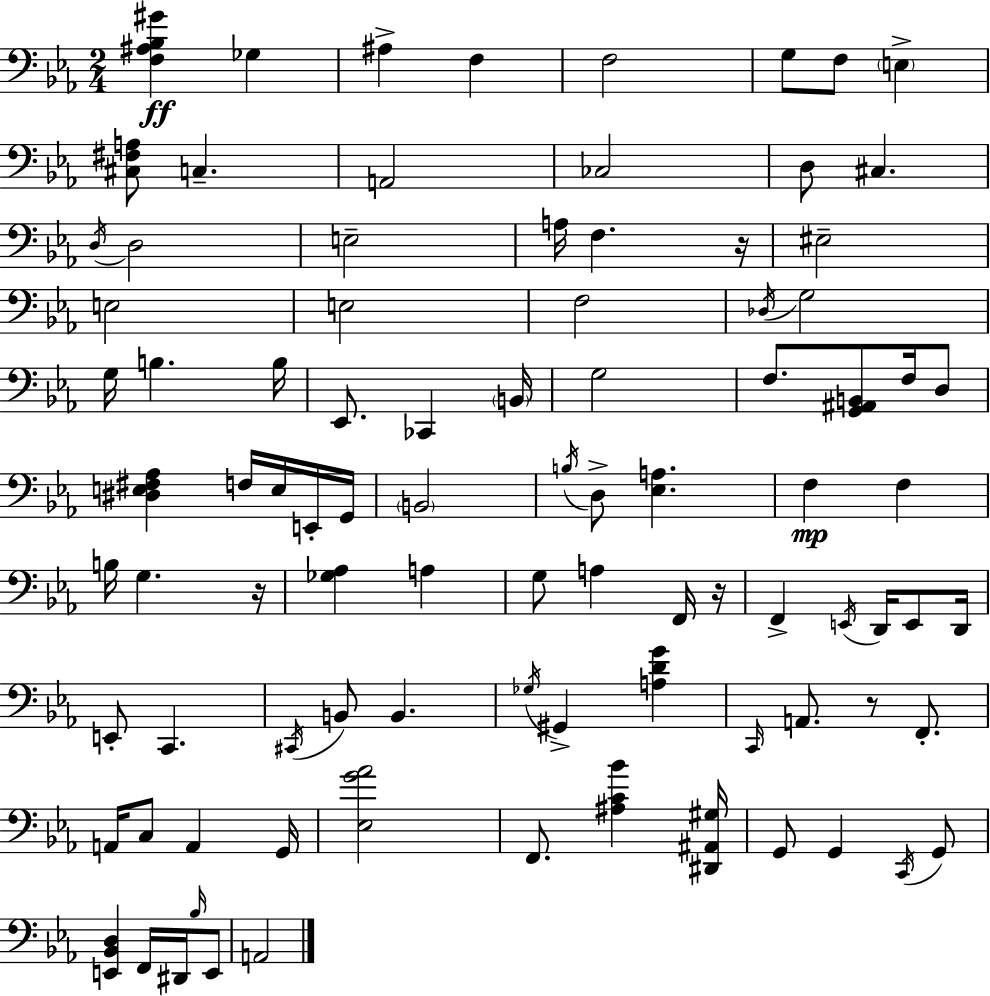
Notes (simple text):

[F3,A#3,Bb3,G#4]/q Gb3/q A#3/q F3/q F3/h G3/e F3/e E3/q [C#3,F#3,A3]/e C3/q. A2/h Cb3/h D3/e C#3/q. {D3/s} D3/h E3/h A3/s F3/q. R/s E#3/h E3/h E3/h F3/h {Db3/s} G3/h G3/s B3/q. B3/s Eb2/e. Cb2/q B2/s G3/h F3/e. [G2,A#2,B2]/e F3/s D3/e [D#3,E3,F#3,Ab3]/q F3/s E3/s E2/s G2/s B2/h {B3/s} D3/e [Eb3,A3]/q. F3/q F3/q B3/s G3/q. R/s [Gb3,Ab3]/q A3/q G3/e A3/q F2/s R/s F2/q {E2/s} D2/s E2/e D2/s E2/e C2/q. {C#2/s} B2/e B2/q. {Gb3/s} G#2/q [A3,D4,G4]/q {C2/s} A2/e. R/e F2/e. A2/s C3/e A2/q G2/s [Eb3,G4,Ab4]/h F2/e. [A#3,C4,Bb4]/q [D#2,A#2,G#3]/s G2/e G2/q {C2/s} G2/e [E2,Bb2,D3]/q F2/s D#2/s {Bb3/s} E2/e A2/h